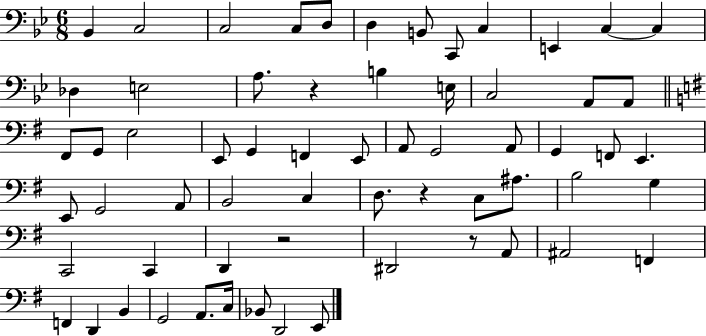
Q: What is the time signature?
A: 6/8